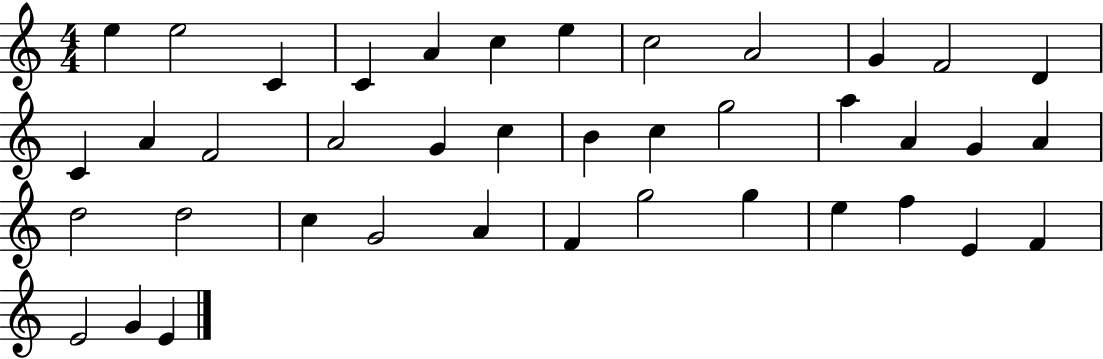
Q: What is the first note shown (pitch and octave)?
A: E5